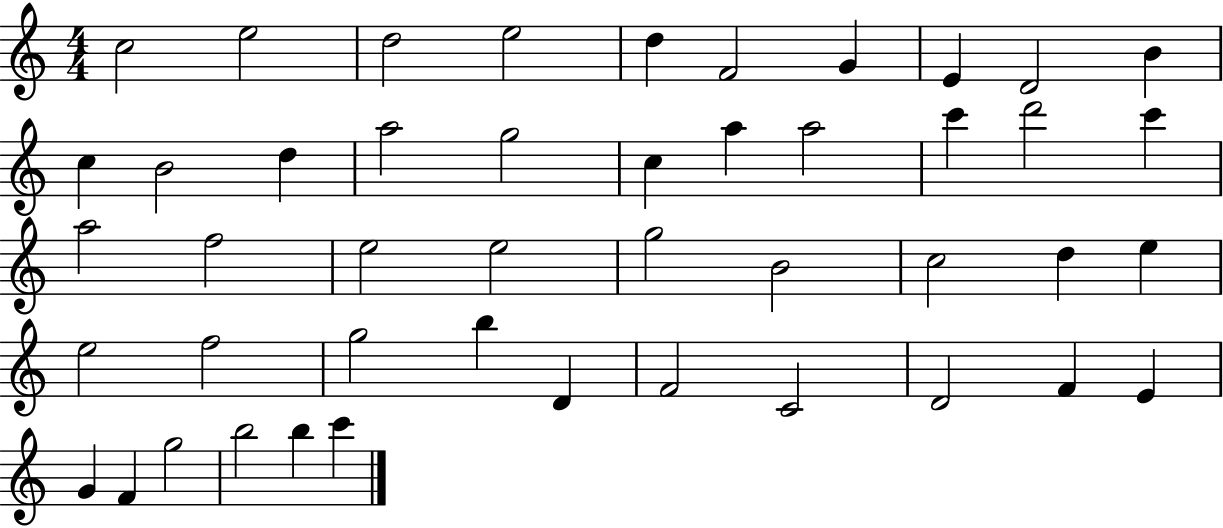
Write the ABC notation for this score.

X:1
T:
M:4/4
L:1/8
K:C
c4 e4 | d4 e4 | d2 F4 G2 | E2 D4 B2 |
c2 B4 d2 | a4 g4 | c2 a2 a4 | c'2 d'4 c'2 |
a4 f4 | e4 e4 | g4 B4 | c4 d2 e2 |
e4 f4 | g4 b2 D2 | F4 C4 | D4 F2 E2 |
G2 F2 g4 | b4 b2 c'2 |]